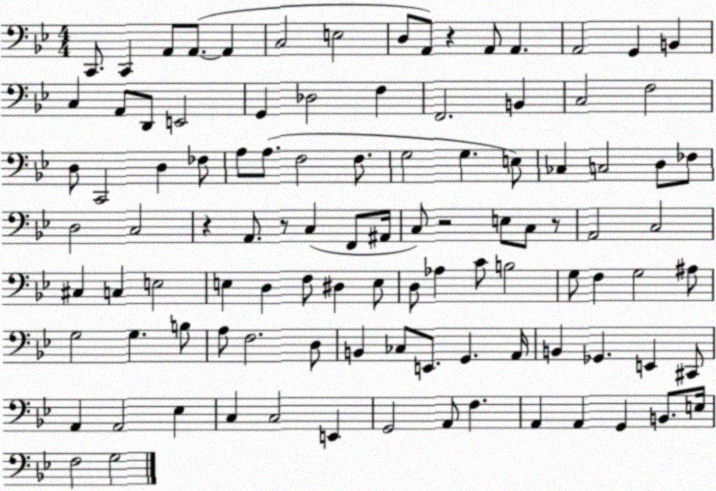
X:1
T:
M:4/4
L:1/8
K:Bb clef=bass
C,,3/2 C,,2 A,, (A,,3/2- A,,2 | C,4 =E,4 | D, A,,) z2 A,, A,,3 | A,,4 G,,2 =B,,2 |
C,2 A,, D,, =E,,4 | G,,2 _D,4 F,2 | F,,6 =B,,2 | C,4 F,4 |
D, C,,4 D,2 _F, | A, (A,3/2 F,4 F,3/2 | G,4 G,3 =E,) | _C,2 =C,4 D, _F, |
D,4 C,4 | z2 A,,3/2 z (C,2 F,, ^A,,/2 | C,) z4 =E, C, z | A,,4 C,4 |
^C,2 =C,2 =E,4 | =E,2 D,2 F, ^D,2 =E, | D, _A,2 C =B,4 | G, F,2 G,4 ^A, |
G,4 G,3 =B, | A, F,6 D, | =B,,2 _C, =E,,3/2 G,,3 A,,/2 | =B,,2 _G,,3 =E,,2 ^C,, |
A,,2 A,,4 E,2 | C,2 C,4 =E,,2 | G,,4 A,, F,3 | A,,2 A,,2 G,,2 =B,,3/2 =E,/2 |
F,4 G,4 |]